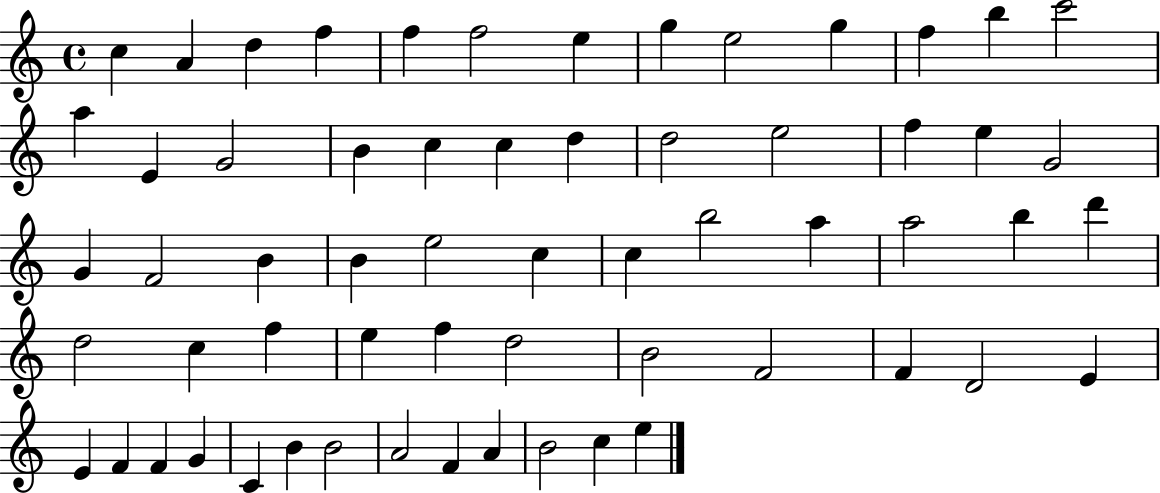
X:1
T:
M:C
L:1/8
K:C
c2 A2 d2 f2 | f2 f4 e2 | g2 e4 g2 | f2 b2 c'4 |
a2 E2 G4 | B2 c2 c2 d2 | d4 e4 | f2 e2 G4 |
G2 F4 B2 | B2 e4 c2 | c2 b4 a2 | a4 b2 d'2 |
d4 c2 f2 | e2 f2 d4 | B4 F4 | F2 D4 E2 |
E2 F2 F2 G2 | C2 B2 B4 | A4 F2 A2 | B4 c2 e2 |]